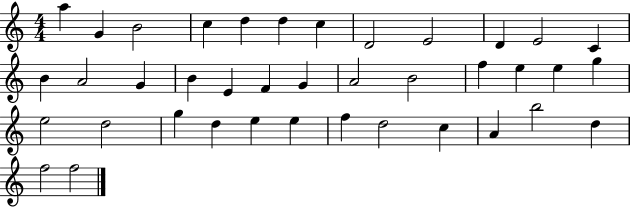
{
  \clef treble
  \numericTimeSignature
  \time 4/4
  \key c \major
  a''4 g'4 b'2 | c''4 d''4 d''4 c''4 | d'2 e'2 | d'4 e'2 c'4 | \break b'4 a'2 g'4 | b'4 e'4 f'4 g'4 | a'2 b'2 | f''4 e''4 e''4 g''4 | \break e''2 d''2 | g''4 d''4 e''4 e''4 | f''4 d''2 c''4 | a'4 b''2 d''4 | \break f''2 f''2 | \bar "|."
}